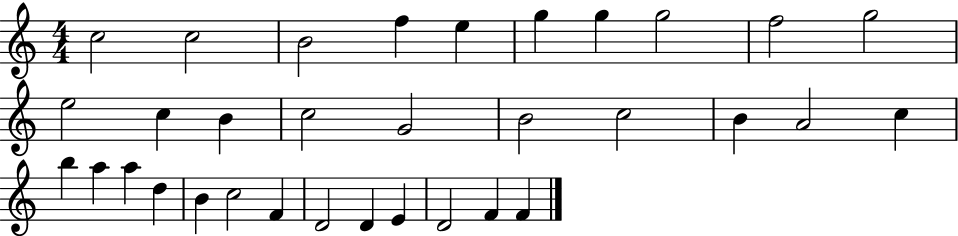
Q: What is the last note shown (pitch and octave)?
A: F4